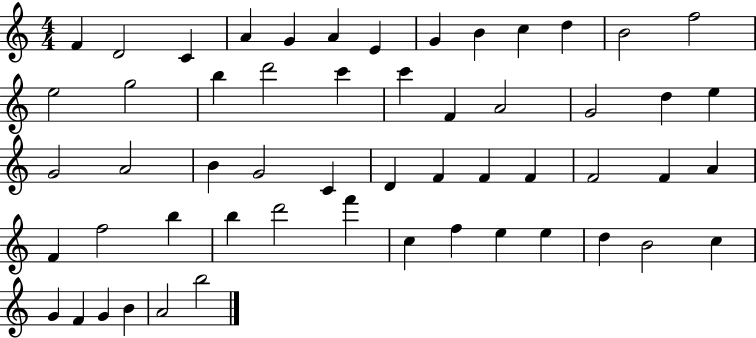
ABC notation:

X:1
T:
M:4/4
L:1/8
K:C
F2 D4 C2 | A2 G2 A2 E2 | G2 B2 c2 d2 | B4 f4 |
e4 g4 | b2 d'4 c'2 | c'2 F2 A4 | G4 d2 e2 |
G4 A4 | B2 G4 C2 | D2 F2 F2 F2 | F4 F2 A2 |
F2 f4 b2 | b2 d'4 f'2 | c2 f2 e2 e2 | d2 B4 c2 |
G2 F2 G2 B2 | A4 b4 |]